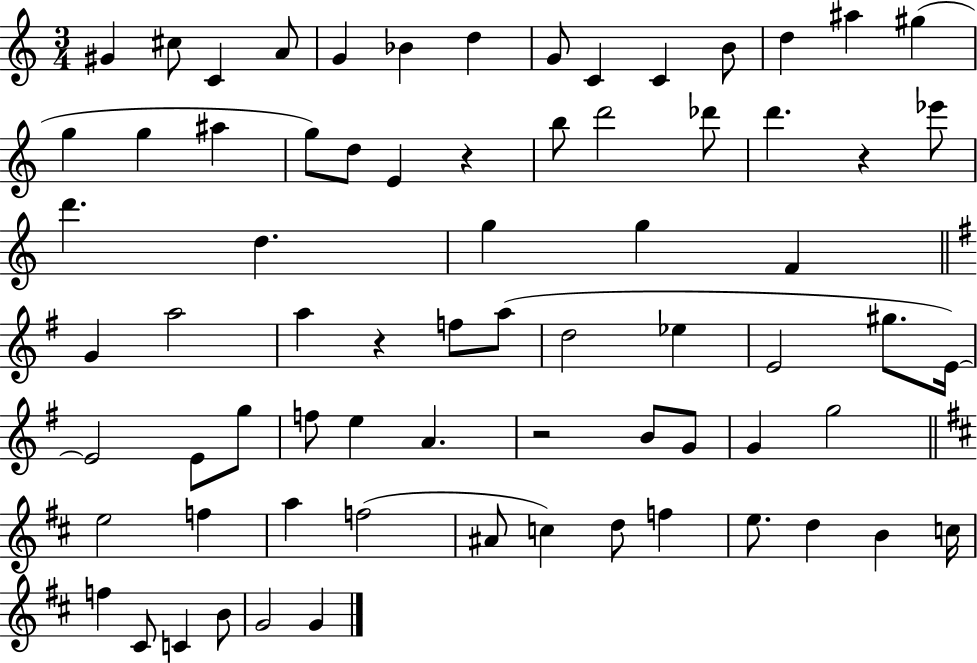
G#4/q C#5/e C4/q A4/e G4/q Bb4/q D5/q G4/e C4/q C4/q B4/e D5/q A#5/q G#5/q G5/q G5/q A#5/q G5/e D5/e E4/q R/q B5/e D6/h Db6/e D6/q. R/q Eb6/e D6/q. D5/q. G5/q G5/q F4/q G4/q A5/h A5/q R/q F5/e A5/e D5/h Eb5/q E4/h G#5/e. E4/s E4/h E4/e G5/e F5/e E5/q A4/q. R/h B4/e G4/e G4/q G5/h E5/h F5/q A5/q F5/h A#4/e C5/q D5/e F5/q E5/e. D5/q B4/q C5/s F5/q C#4/e C4/q B4/e G4/h G4/q